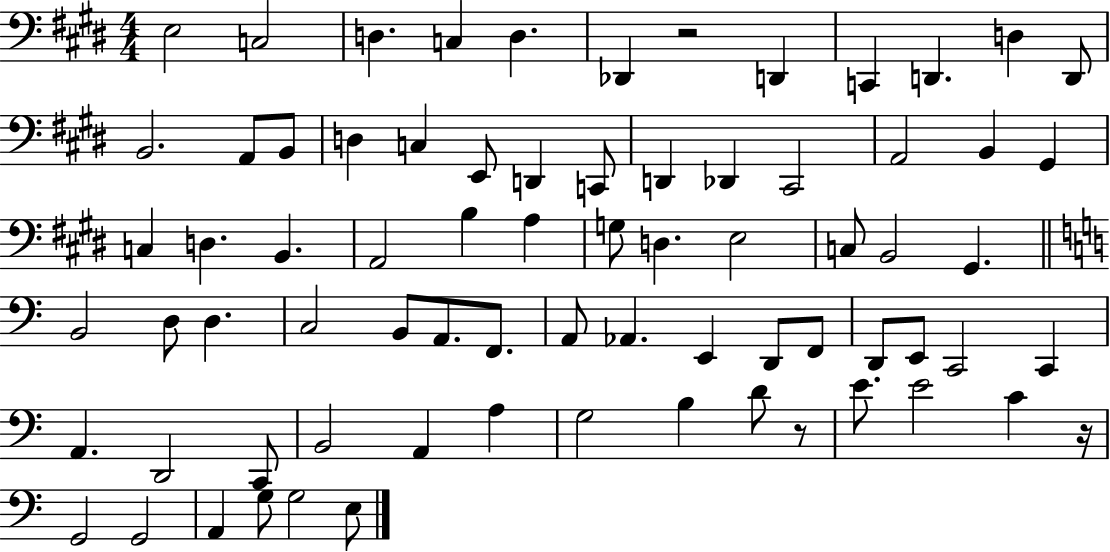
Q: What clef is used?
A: bass